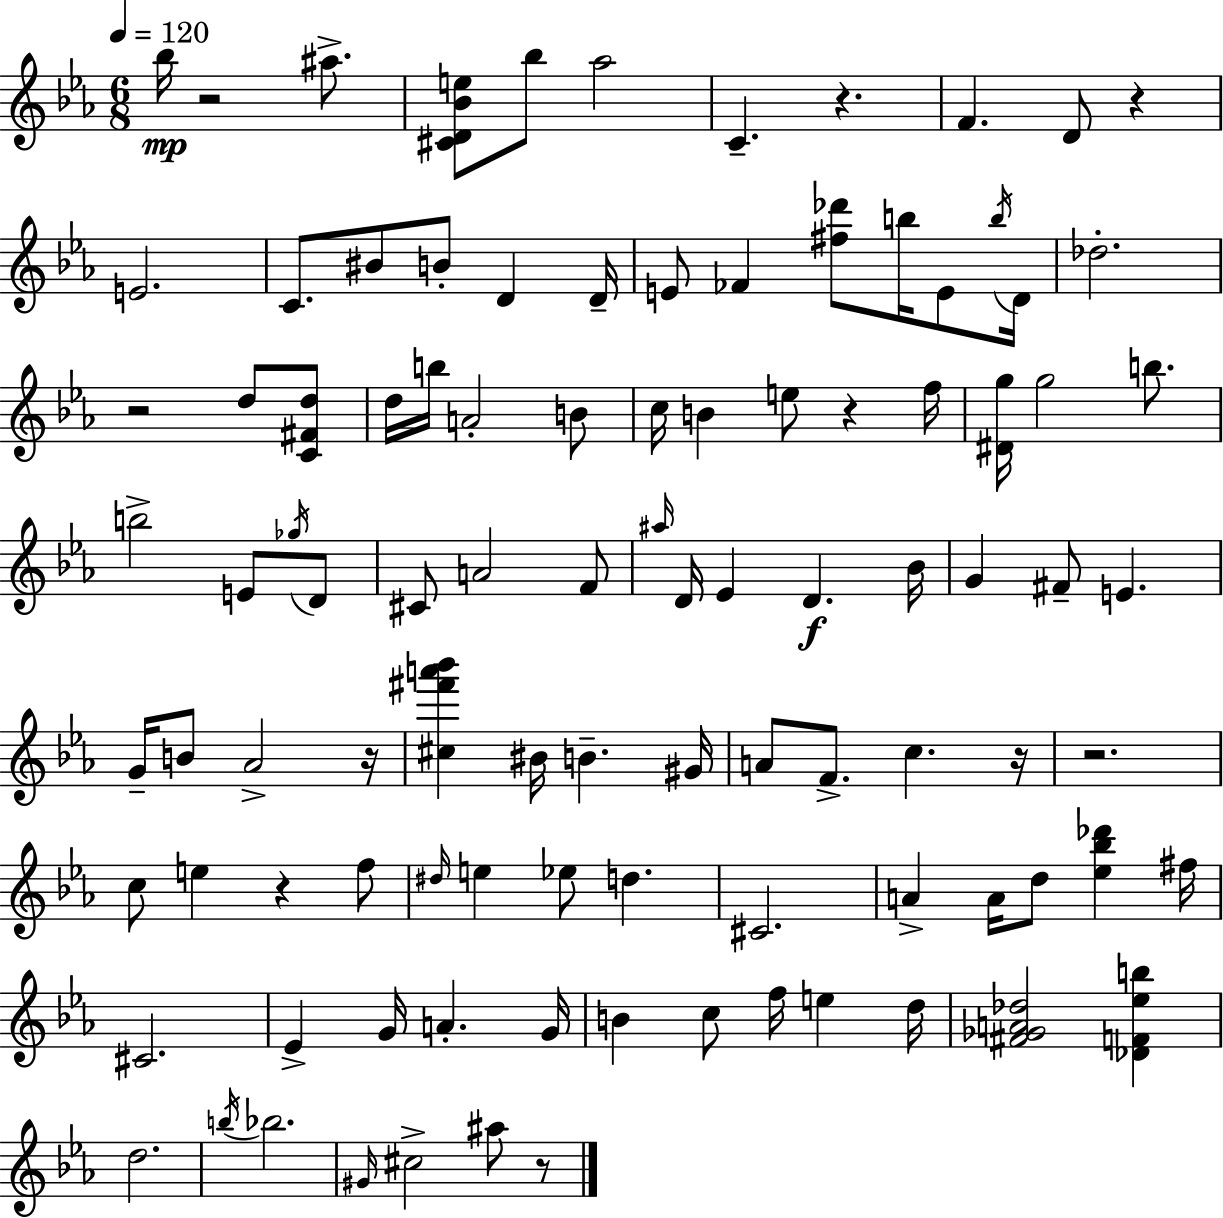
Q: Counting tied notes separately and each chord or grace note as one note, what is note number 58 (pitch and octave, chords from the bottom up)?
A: A4